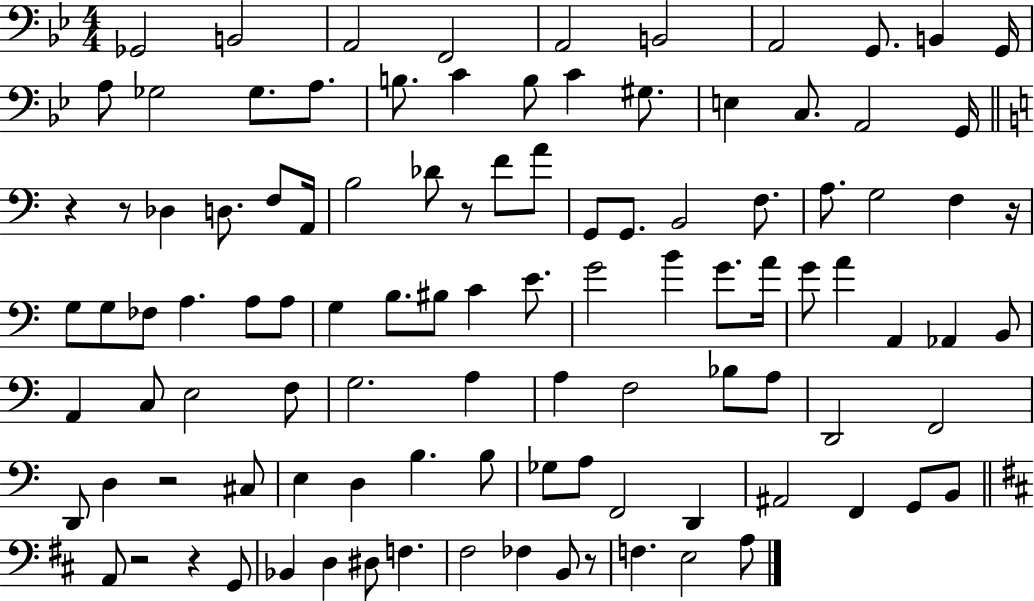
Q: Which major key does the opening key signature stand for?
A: Bb major